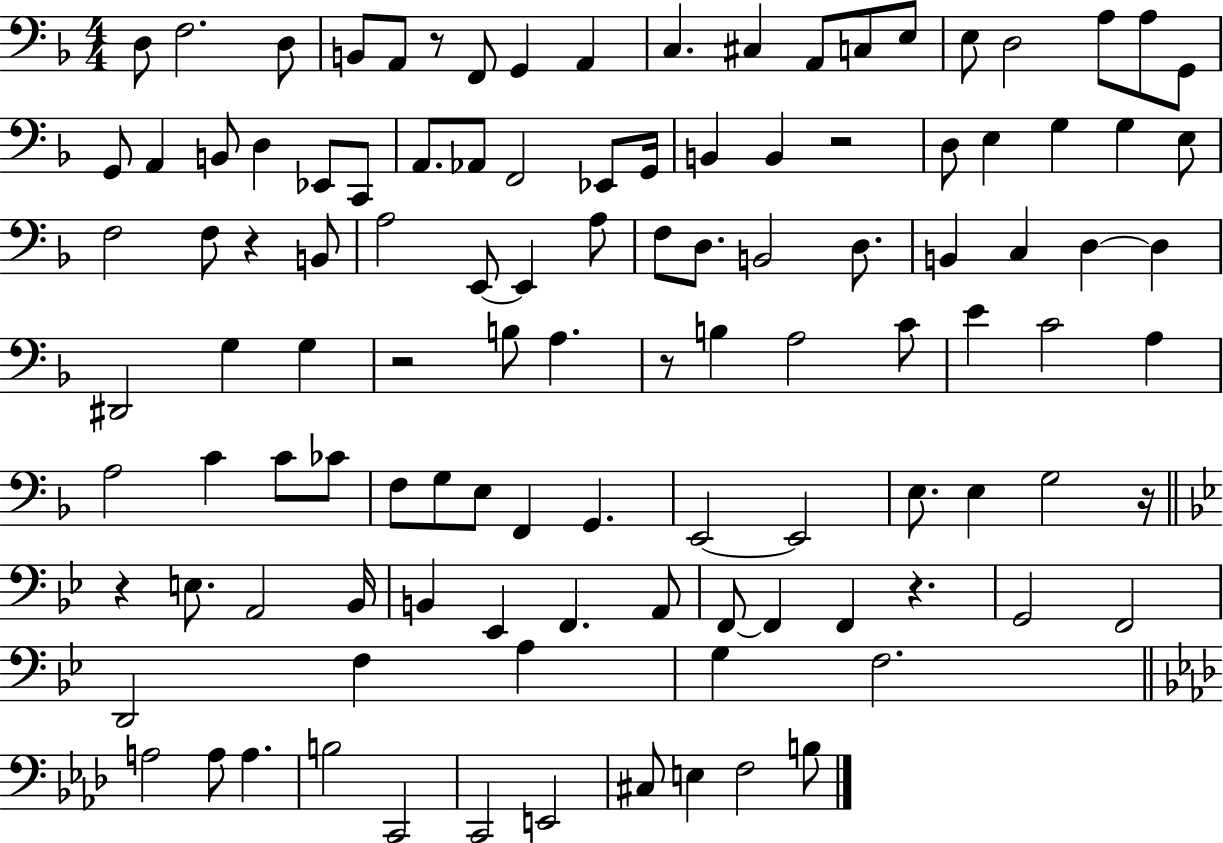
D3/e F3/h. D3/e B2/e A2/e R/e F2/e G2/q A2/q C3/q. C#3/q A2/e C3/e E3/e E3/e D3/h A3/e A3/e G2/e G2/e A2/q B2/e D3/q Eb2/e C2/e A2/e. Ab2/e F2/h Eb2/e G2/s B2/q B2/q R/h D3/e E3/q G3/q G3/q E3/e F3/h F3/e R/q B2/e A3/h E2/e E2/q A3/e F3/e D3/e. B2/h D3/e. B2/q C3/q D3/q D3/q D#2/h G3/q G3/q R/h B3/e A3/q. R/e B3/q A3/h C4/e E4/q C4/h A3/q A3/h C4/q C4/e Cb4/e F3/e G3/e E3/e F2/q G2/q. E2/h E2/h E3/e. E3/q G3/h R/s R/q E3/e. A2/h Bb2/s B2/q Eb2/q F2/q. A2/e F2/e F2/q F2/q R/q. G2/h F2/h D2/h F3/q A3/q G3/q F3/h. A3/h A3/e A3/q. B3/h C2/h C2/h E2/h C#3/e E3/q F3/h B3/e